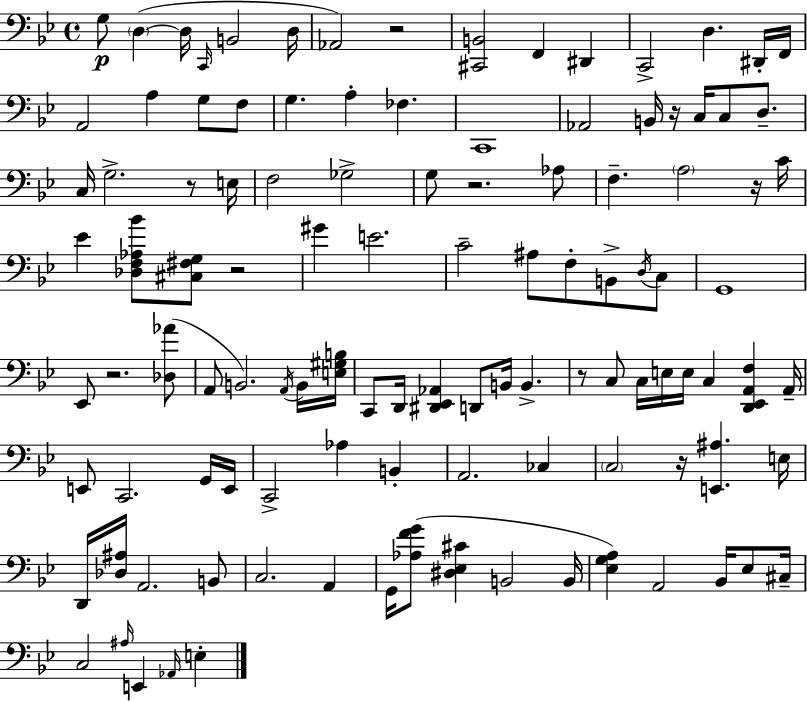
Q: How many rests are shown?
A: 9